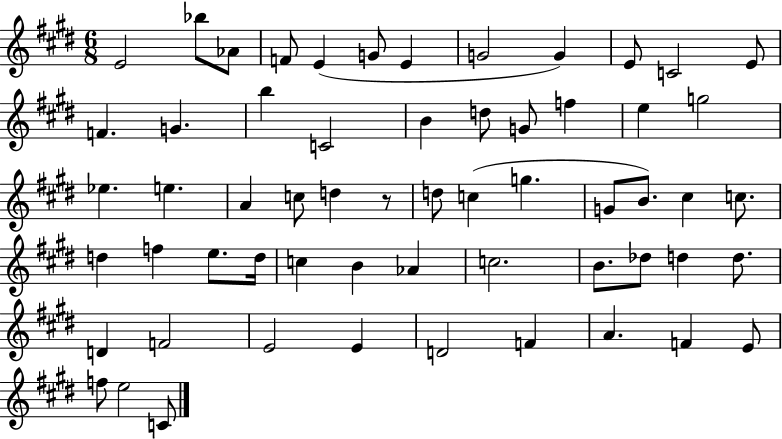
{
  \clef treble
  \numericTimeSignature
  \time 6/8
  \key e \major
  e'2 bes''8 aes'8 | f'8 e'4( g'8 e'4 | g'2 g'4) | e'8 c'2 e'8 | \break f'4. g'4. | b''4 c'2 | b'4 d''8 g'8 f''4 | e''4 g''2 | \break ees''4. e''4. | a'4 c''8 d''4 r8 | d''8 c''4( g''4. | g'8 b'8.) cis''4 c''8. | \break d''4 f''4 e''8. d''16 | c''4 b'4 aes'4 | c''2. | b'8. des''8 d''4 d''8. | \break d'4 f'2 | e'2 e'4 | d'2 f'4 | a'4. f'4 e'8 | \break f''8 e''2 c'8 | \bar "|."
}